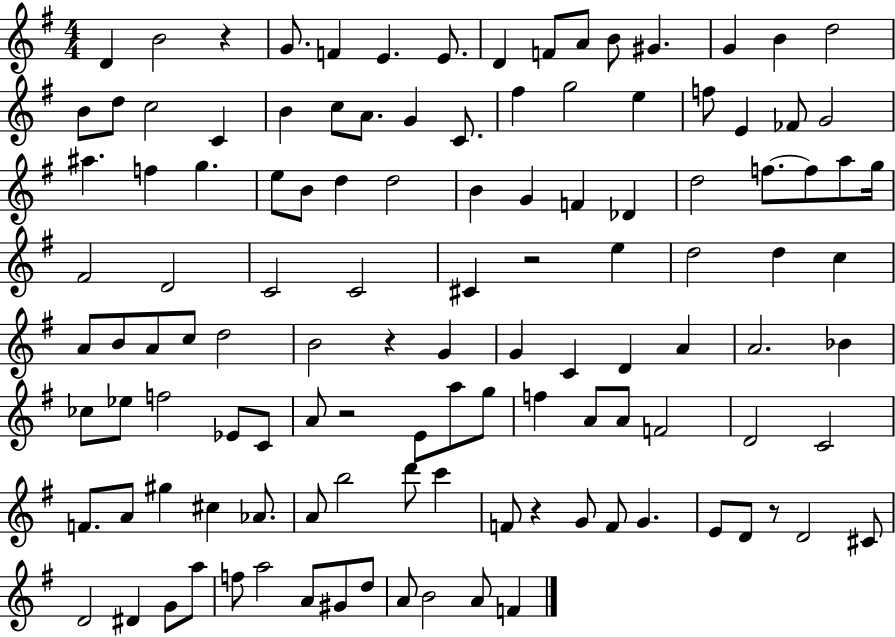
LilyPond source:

{
  \clef treble
  \numericTimeSignature
  \time 4/4
  \key g \major
  d'4 b'2 r4 | g'8. f'4 e'4. e'8. | d'4 f'8 a'8 b'8 gis'4. | g'4 b'4 d''2 | \break b'8 d''8 c''2 c'4 | b'4 c''8 a'8. g'4 c'8. | fis''4 g''2 e''4 | f''8 e'4 fes'8 g'2 | \break ais''4. f''4 g''4. | e''8 b'8 d''4 d''2 | b'4 g'4 f'4 des'4 | d''2 f''8.~ f''8 a''8 g''16 | \break fis'2 d'2 | c'2 c'2 | cis'4 r2 e''4 | d''2 d''4 c''4 | \break a'8 b'8 a'8 c''8 d''2 | b'2 r4 g'4 | g'4 c'4 d'4 a'4 | a'2. bes'4 | \break ces''8 ees''8 f''2 ees'8 c'8 | a'8 r2 e'8 a''8 g''8 | f''4 a'8 a'8 f'2 | d'2 c'2 | \break f'8. a'8 gis''4 cis''4 aes'8. | a'8 b''2 d'''8 c'''4 | f'8 r4 g'8 f'8 g'4. | e'8 d'8 r8 d'2 cis'8 | \break d'2 dis'4 g'8 a''8 | f''8 a''2 a'8 gis'8 d''8 | a'8 b'2 a'8 f'4 | \bar "|."
}